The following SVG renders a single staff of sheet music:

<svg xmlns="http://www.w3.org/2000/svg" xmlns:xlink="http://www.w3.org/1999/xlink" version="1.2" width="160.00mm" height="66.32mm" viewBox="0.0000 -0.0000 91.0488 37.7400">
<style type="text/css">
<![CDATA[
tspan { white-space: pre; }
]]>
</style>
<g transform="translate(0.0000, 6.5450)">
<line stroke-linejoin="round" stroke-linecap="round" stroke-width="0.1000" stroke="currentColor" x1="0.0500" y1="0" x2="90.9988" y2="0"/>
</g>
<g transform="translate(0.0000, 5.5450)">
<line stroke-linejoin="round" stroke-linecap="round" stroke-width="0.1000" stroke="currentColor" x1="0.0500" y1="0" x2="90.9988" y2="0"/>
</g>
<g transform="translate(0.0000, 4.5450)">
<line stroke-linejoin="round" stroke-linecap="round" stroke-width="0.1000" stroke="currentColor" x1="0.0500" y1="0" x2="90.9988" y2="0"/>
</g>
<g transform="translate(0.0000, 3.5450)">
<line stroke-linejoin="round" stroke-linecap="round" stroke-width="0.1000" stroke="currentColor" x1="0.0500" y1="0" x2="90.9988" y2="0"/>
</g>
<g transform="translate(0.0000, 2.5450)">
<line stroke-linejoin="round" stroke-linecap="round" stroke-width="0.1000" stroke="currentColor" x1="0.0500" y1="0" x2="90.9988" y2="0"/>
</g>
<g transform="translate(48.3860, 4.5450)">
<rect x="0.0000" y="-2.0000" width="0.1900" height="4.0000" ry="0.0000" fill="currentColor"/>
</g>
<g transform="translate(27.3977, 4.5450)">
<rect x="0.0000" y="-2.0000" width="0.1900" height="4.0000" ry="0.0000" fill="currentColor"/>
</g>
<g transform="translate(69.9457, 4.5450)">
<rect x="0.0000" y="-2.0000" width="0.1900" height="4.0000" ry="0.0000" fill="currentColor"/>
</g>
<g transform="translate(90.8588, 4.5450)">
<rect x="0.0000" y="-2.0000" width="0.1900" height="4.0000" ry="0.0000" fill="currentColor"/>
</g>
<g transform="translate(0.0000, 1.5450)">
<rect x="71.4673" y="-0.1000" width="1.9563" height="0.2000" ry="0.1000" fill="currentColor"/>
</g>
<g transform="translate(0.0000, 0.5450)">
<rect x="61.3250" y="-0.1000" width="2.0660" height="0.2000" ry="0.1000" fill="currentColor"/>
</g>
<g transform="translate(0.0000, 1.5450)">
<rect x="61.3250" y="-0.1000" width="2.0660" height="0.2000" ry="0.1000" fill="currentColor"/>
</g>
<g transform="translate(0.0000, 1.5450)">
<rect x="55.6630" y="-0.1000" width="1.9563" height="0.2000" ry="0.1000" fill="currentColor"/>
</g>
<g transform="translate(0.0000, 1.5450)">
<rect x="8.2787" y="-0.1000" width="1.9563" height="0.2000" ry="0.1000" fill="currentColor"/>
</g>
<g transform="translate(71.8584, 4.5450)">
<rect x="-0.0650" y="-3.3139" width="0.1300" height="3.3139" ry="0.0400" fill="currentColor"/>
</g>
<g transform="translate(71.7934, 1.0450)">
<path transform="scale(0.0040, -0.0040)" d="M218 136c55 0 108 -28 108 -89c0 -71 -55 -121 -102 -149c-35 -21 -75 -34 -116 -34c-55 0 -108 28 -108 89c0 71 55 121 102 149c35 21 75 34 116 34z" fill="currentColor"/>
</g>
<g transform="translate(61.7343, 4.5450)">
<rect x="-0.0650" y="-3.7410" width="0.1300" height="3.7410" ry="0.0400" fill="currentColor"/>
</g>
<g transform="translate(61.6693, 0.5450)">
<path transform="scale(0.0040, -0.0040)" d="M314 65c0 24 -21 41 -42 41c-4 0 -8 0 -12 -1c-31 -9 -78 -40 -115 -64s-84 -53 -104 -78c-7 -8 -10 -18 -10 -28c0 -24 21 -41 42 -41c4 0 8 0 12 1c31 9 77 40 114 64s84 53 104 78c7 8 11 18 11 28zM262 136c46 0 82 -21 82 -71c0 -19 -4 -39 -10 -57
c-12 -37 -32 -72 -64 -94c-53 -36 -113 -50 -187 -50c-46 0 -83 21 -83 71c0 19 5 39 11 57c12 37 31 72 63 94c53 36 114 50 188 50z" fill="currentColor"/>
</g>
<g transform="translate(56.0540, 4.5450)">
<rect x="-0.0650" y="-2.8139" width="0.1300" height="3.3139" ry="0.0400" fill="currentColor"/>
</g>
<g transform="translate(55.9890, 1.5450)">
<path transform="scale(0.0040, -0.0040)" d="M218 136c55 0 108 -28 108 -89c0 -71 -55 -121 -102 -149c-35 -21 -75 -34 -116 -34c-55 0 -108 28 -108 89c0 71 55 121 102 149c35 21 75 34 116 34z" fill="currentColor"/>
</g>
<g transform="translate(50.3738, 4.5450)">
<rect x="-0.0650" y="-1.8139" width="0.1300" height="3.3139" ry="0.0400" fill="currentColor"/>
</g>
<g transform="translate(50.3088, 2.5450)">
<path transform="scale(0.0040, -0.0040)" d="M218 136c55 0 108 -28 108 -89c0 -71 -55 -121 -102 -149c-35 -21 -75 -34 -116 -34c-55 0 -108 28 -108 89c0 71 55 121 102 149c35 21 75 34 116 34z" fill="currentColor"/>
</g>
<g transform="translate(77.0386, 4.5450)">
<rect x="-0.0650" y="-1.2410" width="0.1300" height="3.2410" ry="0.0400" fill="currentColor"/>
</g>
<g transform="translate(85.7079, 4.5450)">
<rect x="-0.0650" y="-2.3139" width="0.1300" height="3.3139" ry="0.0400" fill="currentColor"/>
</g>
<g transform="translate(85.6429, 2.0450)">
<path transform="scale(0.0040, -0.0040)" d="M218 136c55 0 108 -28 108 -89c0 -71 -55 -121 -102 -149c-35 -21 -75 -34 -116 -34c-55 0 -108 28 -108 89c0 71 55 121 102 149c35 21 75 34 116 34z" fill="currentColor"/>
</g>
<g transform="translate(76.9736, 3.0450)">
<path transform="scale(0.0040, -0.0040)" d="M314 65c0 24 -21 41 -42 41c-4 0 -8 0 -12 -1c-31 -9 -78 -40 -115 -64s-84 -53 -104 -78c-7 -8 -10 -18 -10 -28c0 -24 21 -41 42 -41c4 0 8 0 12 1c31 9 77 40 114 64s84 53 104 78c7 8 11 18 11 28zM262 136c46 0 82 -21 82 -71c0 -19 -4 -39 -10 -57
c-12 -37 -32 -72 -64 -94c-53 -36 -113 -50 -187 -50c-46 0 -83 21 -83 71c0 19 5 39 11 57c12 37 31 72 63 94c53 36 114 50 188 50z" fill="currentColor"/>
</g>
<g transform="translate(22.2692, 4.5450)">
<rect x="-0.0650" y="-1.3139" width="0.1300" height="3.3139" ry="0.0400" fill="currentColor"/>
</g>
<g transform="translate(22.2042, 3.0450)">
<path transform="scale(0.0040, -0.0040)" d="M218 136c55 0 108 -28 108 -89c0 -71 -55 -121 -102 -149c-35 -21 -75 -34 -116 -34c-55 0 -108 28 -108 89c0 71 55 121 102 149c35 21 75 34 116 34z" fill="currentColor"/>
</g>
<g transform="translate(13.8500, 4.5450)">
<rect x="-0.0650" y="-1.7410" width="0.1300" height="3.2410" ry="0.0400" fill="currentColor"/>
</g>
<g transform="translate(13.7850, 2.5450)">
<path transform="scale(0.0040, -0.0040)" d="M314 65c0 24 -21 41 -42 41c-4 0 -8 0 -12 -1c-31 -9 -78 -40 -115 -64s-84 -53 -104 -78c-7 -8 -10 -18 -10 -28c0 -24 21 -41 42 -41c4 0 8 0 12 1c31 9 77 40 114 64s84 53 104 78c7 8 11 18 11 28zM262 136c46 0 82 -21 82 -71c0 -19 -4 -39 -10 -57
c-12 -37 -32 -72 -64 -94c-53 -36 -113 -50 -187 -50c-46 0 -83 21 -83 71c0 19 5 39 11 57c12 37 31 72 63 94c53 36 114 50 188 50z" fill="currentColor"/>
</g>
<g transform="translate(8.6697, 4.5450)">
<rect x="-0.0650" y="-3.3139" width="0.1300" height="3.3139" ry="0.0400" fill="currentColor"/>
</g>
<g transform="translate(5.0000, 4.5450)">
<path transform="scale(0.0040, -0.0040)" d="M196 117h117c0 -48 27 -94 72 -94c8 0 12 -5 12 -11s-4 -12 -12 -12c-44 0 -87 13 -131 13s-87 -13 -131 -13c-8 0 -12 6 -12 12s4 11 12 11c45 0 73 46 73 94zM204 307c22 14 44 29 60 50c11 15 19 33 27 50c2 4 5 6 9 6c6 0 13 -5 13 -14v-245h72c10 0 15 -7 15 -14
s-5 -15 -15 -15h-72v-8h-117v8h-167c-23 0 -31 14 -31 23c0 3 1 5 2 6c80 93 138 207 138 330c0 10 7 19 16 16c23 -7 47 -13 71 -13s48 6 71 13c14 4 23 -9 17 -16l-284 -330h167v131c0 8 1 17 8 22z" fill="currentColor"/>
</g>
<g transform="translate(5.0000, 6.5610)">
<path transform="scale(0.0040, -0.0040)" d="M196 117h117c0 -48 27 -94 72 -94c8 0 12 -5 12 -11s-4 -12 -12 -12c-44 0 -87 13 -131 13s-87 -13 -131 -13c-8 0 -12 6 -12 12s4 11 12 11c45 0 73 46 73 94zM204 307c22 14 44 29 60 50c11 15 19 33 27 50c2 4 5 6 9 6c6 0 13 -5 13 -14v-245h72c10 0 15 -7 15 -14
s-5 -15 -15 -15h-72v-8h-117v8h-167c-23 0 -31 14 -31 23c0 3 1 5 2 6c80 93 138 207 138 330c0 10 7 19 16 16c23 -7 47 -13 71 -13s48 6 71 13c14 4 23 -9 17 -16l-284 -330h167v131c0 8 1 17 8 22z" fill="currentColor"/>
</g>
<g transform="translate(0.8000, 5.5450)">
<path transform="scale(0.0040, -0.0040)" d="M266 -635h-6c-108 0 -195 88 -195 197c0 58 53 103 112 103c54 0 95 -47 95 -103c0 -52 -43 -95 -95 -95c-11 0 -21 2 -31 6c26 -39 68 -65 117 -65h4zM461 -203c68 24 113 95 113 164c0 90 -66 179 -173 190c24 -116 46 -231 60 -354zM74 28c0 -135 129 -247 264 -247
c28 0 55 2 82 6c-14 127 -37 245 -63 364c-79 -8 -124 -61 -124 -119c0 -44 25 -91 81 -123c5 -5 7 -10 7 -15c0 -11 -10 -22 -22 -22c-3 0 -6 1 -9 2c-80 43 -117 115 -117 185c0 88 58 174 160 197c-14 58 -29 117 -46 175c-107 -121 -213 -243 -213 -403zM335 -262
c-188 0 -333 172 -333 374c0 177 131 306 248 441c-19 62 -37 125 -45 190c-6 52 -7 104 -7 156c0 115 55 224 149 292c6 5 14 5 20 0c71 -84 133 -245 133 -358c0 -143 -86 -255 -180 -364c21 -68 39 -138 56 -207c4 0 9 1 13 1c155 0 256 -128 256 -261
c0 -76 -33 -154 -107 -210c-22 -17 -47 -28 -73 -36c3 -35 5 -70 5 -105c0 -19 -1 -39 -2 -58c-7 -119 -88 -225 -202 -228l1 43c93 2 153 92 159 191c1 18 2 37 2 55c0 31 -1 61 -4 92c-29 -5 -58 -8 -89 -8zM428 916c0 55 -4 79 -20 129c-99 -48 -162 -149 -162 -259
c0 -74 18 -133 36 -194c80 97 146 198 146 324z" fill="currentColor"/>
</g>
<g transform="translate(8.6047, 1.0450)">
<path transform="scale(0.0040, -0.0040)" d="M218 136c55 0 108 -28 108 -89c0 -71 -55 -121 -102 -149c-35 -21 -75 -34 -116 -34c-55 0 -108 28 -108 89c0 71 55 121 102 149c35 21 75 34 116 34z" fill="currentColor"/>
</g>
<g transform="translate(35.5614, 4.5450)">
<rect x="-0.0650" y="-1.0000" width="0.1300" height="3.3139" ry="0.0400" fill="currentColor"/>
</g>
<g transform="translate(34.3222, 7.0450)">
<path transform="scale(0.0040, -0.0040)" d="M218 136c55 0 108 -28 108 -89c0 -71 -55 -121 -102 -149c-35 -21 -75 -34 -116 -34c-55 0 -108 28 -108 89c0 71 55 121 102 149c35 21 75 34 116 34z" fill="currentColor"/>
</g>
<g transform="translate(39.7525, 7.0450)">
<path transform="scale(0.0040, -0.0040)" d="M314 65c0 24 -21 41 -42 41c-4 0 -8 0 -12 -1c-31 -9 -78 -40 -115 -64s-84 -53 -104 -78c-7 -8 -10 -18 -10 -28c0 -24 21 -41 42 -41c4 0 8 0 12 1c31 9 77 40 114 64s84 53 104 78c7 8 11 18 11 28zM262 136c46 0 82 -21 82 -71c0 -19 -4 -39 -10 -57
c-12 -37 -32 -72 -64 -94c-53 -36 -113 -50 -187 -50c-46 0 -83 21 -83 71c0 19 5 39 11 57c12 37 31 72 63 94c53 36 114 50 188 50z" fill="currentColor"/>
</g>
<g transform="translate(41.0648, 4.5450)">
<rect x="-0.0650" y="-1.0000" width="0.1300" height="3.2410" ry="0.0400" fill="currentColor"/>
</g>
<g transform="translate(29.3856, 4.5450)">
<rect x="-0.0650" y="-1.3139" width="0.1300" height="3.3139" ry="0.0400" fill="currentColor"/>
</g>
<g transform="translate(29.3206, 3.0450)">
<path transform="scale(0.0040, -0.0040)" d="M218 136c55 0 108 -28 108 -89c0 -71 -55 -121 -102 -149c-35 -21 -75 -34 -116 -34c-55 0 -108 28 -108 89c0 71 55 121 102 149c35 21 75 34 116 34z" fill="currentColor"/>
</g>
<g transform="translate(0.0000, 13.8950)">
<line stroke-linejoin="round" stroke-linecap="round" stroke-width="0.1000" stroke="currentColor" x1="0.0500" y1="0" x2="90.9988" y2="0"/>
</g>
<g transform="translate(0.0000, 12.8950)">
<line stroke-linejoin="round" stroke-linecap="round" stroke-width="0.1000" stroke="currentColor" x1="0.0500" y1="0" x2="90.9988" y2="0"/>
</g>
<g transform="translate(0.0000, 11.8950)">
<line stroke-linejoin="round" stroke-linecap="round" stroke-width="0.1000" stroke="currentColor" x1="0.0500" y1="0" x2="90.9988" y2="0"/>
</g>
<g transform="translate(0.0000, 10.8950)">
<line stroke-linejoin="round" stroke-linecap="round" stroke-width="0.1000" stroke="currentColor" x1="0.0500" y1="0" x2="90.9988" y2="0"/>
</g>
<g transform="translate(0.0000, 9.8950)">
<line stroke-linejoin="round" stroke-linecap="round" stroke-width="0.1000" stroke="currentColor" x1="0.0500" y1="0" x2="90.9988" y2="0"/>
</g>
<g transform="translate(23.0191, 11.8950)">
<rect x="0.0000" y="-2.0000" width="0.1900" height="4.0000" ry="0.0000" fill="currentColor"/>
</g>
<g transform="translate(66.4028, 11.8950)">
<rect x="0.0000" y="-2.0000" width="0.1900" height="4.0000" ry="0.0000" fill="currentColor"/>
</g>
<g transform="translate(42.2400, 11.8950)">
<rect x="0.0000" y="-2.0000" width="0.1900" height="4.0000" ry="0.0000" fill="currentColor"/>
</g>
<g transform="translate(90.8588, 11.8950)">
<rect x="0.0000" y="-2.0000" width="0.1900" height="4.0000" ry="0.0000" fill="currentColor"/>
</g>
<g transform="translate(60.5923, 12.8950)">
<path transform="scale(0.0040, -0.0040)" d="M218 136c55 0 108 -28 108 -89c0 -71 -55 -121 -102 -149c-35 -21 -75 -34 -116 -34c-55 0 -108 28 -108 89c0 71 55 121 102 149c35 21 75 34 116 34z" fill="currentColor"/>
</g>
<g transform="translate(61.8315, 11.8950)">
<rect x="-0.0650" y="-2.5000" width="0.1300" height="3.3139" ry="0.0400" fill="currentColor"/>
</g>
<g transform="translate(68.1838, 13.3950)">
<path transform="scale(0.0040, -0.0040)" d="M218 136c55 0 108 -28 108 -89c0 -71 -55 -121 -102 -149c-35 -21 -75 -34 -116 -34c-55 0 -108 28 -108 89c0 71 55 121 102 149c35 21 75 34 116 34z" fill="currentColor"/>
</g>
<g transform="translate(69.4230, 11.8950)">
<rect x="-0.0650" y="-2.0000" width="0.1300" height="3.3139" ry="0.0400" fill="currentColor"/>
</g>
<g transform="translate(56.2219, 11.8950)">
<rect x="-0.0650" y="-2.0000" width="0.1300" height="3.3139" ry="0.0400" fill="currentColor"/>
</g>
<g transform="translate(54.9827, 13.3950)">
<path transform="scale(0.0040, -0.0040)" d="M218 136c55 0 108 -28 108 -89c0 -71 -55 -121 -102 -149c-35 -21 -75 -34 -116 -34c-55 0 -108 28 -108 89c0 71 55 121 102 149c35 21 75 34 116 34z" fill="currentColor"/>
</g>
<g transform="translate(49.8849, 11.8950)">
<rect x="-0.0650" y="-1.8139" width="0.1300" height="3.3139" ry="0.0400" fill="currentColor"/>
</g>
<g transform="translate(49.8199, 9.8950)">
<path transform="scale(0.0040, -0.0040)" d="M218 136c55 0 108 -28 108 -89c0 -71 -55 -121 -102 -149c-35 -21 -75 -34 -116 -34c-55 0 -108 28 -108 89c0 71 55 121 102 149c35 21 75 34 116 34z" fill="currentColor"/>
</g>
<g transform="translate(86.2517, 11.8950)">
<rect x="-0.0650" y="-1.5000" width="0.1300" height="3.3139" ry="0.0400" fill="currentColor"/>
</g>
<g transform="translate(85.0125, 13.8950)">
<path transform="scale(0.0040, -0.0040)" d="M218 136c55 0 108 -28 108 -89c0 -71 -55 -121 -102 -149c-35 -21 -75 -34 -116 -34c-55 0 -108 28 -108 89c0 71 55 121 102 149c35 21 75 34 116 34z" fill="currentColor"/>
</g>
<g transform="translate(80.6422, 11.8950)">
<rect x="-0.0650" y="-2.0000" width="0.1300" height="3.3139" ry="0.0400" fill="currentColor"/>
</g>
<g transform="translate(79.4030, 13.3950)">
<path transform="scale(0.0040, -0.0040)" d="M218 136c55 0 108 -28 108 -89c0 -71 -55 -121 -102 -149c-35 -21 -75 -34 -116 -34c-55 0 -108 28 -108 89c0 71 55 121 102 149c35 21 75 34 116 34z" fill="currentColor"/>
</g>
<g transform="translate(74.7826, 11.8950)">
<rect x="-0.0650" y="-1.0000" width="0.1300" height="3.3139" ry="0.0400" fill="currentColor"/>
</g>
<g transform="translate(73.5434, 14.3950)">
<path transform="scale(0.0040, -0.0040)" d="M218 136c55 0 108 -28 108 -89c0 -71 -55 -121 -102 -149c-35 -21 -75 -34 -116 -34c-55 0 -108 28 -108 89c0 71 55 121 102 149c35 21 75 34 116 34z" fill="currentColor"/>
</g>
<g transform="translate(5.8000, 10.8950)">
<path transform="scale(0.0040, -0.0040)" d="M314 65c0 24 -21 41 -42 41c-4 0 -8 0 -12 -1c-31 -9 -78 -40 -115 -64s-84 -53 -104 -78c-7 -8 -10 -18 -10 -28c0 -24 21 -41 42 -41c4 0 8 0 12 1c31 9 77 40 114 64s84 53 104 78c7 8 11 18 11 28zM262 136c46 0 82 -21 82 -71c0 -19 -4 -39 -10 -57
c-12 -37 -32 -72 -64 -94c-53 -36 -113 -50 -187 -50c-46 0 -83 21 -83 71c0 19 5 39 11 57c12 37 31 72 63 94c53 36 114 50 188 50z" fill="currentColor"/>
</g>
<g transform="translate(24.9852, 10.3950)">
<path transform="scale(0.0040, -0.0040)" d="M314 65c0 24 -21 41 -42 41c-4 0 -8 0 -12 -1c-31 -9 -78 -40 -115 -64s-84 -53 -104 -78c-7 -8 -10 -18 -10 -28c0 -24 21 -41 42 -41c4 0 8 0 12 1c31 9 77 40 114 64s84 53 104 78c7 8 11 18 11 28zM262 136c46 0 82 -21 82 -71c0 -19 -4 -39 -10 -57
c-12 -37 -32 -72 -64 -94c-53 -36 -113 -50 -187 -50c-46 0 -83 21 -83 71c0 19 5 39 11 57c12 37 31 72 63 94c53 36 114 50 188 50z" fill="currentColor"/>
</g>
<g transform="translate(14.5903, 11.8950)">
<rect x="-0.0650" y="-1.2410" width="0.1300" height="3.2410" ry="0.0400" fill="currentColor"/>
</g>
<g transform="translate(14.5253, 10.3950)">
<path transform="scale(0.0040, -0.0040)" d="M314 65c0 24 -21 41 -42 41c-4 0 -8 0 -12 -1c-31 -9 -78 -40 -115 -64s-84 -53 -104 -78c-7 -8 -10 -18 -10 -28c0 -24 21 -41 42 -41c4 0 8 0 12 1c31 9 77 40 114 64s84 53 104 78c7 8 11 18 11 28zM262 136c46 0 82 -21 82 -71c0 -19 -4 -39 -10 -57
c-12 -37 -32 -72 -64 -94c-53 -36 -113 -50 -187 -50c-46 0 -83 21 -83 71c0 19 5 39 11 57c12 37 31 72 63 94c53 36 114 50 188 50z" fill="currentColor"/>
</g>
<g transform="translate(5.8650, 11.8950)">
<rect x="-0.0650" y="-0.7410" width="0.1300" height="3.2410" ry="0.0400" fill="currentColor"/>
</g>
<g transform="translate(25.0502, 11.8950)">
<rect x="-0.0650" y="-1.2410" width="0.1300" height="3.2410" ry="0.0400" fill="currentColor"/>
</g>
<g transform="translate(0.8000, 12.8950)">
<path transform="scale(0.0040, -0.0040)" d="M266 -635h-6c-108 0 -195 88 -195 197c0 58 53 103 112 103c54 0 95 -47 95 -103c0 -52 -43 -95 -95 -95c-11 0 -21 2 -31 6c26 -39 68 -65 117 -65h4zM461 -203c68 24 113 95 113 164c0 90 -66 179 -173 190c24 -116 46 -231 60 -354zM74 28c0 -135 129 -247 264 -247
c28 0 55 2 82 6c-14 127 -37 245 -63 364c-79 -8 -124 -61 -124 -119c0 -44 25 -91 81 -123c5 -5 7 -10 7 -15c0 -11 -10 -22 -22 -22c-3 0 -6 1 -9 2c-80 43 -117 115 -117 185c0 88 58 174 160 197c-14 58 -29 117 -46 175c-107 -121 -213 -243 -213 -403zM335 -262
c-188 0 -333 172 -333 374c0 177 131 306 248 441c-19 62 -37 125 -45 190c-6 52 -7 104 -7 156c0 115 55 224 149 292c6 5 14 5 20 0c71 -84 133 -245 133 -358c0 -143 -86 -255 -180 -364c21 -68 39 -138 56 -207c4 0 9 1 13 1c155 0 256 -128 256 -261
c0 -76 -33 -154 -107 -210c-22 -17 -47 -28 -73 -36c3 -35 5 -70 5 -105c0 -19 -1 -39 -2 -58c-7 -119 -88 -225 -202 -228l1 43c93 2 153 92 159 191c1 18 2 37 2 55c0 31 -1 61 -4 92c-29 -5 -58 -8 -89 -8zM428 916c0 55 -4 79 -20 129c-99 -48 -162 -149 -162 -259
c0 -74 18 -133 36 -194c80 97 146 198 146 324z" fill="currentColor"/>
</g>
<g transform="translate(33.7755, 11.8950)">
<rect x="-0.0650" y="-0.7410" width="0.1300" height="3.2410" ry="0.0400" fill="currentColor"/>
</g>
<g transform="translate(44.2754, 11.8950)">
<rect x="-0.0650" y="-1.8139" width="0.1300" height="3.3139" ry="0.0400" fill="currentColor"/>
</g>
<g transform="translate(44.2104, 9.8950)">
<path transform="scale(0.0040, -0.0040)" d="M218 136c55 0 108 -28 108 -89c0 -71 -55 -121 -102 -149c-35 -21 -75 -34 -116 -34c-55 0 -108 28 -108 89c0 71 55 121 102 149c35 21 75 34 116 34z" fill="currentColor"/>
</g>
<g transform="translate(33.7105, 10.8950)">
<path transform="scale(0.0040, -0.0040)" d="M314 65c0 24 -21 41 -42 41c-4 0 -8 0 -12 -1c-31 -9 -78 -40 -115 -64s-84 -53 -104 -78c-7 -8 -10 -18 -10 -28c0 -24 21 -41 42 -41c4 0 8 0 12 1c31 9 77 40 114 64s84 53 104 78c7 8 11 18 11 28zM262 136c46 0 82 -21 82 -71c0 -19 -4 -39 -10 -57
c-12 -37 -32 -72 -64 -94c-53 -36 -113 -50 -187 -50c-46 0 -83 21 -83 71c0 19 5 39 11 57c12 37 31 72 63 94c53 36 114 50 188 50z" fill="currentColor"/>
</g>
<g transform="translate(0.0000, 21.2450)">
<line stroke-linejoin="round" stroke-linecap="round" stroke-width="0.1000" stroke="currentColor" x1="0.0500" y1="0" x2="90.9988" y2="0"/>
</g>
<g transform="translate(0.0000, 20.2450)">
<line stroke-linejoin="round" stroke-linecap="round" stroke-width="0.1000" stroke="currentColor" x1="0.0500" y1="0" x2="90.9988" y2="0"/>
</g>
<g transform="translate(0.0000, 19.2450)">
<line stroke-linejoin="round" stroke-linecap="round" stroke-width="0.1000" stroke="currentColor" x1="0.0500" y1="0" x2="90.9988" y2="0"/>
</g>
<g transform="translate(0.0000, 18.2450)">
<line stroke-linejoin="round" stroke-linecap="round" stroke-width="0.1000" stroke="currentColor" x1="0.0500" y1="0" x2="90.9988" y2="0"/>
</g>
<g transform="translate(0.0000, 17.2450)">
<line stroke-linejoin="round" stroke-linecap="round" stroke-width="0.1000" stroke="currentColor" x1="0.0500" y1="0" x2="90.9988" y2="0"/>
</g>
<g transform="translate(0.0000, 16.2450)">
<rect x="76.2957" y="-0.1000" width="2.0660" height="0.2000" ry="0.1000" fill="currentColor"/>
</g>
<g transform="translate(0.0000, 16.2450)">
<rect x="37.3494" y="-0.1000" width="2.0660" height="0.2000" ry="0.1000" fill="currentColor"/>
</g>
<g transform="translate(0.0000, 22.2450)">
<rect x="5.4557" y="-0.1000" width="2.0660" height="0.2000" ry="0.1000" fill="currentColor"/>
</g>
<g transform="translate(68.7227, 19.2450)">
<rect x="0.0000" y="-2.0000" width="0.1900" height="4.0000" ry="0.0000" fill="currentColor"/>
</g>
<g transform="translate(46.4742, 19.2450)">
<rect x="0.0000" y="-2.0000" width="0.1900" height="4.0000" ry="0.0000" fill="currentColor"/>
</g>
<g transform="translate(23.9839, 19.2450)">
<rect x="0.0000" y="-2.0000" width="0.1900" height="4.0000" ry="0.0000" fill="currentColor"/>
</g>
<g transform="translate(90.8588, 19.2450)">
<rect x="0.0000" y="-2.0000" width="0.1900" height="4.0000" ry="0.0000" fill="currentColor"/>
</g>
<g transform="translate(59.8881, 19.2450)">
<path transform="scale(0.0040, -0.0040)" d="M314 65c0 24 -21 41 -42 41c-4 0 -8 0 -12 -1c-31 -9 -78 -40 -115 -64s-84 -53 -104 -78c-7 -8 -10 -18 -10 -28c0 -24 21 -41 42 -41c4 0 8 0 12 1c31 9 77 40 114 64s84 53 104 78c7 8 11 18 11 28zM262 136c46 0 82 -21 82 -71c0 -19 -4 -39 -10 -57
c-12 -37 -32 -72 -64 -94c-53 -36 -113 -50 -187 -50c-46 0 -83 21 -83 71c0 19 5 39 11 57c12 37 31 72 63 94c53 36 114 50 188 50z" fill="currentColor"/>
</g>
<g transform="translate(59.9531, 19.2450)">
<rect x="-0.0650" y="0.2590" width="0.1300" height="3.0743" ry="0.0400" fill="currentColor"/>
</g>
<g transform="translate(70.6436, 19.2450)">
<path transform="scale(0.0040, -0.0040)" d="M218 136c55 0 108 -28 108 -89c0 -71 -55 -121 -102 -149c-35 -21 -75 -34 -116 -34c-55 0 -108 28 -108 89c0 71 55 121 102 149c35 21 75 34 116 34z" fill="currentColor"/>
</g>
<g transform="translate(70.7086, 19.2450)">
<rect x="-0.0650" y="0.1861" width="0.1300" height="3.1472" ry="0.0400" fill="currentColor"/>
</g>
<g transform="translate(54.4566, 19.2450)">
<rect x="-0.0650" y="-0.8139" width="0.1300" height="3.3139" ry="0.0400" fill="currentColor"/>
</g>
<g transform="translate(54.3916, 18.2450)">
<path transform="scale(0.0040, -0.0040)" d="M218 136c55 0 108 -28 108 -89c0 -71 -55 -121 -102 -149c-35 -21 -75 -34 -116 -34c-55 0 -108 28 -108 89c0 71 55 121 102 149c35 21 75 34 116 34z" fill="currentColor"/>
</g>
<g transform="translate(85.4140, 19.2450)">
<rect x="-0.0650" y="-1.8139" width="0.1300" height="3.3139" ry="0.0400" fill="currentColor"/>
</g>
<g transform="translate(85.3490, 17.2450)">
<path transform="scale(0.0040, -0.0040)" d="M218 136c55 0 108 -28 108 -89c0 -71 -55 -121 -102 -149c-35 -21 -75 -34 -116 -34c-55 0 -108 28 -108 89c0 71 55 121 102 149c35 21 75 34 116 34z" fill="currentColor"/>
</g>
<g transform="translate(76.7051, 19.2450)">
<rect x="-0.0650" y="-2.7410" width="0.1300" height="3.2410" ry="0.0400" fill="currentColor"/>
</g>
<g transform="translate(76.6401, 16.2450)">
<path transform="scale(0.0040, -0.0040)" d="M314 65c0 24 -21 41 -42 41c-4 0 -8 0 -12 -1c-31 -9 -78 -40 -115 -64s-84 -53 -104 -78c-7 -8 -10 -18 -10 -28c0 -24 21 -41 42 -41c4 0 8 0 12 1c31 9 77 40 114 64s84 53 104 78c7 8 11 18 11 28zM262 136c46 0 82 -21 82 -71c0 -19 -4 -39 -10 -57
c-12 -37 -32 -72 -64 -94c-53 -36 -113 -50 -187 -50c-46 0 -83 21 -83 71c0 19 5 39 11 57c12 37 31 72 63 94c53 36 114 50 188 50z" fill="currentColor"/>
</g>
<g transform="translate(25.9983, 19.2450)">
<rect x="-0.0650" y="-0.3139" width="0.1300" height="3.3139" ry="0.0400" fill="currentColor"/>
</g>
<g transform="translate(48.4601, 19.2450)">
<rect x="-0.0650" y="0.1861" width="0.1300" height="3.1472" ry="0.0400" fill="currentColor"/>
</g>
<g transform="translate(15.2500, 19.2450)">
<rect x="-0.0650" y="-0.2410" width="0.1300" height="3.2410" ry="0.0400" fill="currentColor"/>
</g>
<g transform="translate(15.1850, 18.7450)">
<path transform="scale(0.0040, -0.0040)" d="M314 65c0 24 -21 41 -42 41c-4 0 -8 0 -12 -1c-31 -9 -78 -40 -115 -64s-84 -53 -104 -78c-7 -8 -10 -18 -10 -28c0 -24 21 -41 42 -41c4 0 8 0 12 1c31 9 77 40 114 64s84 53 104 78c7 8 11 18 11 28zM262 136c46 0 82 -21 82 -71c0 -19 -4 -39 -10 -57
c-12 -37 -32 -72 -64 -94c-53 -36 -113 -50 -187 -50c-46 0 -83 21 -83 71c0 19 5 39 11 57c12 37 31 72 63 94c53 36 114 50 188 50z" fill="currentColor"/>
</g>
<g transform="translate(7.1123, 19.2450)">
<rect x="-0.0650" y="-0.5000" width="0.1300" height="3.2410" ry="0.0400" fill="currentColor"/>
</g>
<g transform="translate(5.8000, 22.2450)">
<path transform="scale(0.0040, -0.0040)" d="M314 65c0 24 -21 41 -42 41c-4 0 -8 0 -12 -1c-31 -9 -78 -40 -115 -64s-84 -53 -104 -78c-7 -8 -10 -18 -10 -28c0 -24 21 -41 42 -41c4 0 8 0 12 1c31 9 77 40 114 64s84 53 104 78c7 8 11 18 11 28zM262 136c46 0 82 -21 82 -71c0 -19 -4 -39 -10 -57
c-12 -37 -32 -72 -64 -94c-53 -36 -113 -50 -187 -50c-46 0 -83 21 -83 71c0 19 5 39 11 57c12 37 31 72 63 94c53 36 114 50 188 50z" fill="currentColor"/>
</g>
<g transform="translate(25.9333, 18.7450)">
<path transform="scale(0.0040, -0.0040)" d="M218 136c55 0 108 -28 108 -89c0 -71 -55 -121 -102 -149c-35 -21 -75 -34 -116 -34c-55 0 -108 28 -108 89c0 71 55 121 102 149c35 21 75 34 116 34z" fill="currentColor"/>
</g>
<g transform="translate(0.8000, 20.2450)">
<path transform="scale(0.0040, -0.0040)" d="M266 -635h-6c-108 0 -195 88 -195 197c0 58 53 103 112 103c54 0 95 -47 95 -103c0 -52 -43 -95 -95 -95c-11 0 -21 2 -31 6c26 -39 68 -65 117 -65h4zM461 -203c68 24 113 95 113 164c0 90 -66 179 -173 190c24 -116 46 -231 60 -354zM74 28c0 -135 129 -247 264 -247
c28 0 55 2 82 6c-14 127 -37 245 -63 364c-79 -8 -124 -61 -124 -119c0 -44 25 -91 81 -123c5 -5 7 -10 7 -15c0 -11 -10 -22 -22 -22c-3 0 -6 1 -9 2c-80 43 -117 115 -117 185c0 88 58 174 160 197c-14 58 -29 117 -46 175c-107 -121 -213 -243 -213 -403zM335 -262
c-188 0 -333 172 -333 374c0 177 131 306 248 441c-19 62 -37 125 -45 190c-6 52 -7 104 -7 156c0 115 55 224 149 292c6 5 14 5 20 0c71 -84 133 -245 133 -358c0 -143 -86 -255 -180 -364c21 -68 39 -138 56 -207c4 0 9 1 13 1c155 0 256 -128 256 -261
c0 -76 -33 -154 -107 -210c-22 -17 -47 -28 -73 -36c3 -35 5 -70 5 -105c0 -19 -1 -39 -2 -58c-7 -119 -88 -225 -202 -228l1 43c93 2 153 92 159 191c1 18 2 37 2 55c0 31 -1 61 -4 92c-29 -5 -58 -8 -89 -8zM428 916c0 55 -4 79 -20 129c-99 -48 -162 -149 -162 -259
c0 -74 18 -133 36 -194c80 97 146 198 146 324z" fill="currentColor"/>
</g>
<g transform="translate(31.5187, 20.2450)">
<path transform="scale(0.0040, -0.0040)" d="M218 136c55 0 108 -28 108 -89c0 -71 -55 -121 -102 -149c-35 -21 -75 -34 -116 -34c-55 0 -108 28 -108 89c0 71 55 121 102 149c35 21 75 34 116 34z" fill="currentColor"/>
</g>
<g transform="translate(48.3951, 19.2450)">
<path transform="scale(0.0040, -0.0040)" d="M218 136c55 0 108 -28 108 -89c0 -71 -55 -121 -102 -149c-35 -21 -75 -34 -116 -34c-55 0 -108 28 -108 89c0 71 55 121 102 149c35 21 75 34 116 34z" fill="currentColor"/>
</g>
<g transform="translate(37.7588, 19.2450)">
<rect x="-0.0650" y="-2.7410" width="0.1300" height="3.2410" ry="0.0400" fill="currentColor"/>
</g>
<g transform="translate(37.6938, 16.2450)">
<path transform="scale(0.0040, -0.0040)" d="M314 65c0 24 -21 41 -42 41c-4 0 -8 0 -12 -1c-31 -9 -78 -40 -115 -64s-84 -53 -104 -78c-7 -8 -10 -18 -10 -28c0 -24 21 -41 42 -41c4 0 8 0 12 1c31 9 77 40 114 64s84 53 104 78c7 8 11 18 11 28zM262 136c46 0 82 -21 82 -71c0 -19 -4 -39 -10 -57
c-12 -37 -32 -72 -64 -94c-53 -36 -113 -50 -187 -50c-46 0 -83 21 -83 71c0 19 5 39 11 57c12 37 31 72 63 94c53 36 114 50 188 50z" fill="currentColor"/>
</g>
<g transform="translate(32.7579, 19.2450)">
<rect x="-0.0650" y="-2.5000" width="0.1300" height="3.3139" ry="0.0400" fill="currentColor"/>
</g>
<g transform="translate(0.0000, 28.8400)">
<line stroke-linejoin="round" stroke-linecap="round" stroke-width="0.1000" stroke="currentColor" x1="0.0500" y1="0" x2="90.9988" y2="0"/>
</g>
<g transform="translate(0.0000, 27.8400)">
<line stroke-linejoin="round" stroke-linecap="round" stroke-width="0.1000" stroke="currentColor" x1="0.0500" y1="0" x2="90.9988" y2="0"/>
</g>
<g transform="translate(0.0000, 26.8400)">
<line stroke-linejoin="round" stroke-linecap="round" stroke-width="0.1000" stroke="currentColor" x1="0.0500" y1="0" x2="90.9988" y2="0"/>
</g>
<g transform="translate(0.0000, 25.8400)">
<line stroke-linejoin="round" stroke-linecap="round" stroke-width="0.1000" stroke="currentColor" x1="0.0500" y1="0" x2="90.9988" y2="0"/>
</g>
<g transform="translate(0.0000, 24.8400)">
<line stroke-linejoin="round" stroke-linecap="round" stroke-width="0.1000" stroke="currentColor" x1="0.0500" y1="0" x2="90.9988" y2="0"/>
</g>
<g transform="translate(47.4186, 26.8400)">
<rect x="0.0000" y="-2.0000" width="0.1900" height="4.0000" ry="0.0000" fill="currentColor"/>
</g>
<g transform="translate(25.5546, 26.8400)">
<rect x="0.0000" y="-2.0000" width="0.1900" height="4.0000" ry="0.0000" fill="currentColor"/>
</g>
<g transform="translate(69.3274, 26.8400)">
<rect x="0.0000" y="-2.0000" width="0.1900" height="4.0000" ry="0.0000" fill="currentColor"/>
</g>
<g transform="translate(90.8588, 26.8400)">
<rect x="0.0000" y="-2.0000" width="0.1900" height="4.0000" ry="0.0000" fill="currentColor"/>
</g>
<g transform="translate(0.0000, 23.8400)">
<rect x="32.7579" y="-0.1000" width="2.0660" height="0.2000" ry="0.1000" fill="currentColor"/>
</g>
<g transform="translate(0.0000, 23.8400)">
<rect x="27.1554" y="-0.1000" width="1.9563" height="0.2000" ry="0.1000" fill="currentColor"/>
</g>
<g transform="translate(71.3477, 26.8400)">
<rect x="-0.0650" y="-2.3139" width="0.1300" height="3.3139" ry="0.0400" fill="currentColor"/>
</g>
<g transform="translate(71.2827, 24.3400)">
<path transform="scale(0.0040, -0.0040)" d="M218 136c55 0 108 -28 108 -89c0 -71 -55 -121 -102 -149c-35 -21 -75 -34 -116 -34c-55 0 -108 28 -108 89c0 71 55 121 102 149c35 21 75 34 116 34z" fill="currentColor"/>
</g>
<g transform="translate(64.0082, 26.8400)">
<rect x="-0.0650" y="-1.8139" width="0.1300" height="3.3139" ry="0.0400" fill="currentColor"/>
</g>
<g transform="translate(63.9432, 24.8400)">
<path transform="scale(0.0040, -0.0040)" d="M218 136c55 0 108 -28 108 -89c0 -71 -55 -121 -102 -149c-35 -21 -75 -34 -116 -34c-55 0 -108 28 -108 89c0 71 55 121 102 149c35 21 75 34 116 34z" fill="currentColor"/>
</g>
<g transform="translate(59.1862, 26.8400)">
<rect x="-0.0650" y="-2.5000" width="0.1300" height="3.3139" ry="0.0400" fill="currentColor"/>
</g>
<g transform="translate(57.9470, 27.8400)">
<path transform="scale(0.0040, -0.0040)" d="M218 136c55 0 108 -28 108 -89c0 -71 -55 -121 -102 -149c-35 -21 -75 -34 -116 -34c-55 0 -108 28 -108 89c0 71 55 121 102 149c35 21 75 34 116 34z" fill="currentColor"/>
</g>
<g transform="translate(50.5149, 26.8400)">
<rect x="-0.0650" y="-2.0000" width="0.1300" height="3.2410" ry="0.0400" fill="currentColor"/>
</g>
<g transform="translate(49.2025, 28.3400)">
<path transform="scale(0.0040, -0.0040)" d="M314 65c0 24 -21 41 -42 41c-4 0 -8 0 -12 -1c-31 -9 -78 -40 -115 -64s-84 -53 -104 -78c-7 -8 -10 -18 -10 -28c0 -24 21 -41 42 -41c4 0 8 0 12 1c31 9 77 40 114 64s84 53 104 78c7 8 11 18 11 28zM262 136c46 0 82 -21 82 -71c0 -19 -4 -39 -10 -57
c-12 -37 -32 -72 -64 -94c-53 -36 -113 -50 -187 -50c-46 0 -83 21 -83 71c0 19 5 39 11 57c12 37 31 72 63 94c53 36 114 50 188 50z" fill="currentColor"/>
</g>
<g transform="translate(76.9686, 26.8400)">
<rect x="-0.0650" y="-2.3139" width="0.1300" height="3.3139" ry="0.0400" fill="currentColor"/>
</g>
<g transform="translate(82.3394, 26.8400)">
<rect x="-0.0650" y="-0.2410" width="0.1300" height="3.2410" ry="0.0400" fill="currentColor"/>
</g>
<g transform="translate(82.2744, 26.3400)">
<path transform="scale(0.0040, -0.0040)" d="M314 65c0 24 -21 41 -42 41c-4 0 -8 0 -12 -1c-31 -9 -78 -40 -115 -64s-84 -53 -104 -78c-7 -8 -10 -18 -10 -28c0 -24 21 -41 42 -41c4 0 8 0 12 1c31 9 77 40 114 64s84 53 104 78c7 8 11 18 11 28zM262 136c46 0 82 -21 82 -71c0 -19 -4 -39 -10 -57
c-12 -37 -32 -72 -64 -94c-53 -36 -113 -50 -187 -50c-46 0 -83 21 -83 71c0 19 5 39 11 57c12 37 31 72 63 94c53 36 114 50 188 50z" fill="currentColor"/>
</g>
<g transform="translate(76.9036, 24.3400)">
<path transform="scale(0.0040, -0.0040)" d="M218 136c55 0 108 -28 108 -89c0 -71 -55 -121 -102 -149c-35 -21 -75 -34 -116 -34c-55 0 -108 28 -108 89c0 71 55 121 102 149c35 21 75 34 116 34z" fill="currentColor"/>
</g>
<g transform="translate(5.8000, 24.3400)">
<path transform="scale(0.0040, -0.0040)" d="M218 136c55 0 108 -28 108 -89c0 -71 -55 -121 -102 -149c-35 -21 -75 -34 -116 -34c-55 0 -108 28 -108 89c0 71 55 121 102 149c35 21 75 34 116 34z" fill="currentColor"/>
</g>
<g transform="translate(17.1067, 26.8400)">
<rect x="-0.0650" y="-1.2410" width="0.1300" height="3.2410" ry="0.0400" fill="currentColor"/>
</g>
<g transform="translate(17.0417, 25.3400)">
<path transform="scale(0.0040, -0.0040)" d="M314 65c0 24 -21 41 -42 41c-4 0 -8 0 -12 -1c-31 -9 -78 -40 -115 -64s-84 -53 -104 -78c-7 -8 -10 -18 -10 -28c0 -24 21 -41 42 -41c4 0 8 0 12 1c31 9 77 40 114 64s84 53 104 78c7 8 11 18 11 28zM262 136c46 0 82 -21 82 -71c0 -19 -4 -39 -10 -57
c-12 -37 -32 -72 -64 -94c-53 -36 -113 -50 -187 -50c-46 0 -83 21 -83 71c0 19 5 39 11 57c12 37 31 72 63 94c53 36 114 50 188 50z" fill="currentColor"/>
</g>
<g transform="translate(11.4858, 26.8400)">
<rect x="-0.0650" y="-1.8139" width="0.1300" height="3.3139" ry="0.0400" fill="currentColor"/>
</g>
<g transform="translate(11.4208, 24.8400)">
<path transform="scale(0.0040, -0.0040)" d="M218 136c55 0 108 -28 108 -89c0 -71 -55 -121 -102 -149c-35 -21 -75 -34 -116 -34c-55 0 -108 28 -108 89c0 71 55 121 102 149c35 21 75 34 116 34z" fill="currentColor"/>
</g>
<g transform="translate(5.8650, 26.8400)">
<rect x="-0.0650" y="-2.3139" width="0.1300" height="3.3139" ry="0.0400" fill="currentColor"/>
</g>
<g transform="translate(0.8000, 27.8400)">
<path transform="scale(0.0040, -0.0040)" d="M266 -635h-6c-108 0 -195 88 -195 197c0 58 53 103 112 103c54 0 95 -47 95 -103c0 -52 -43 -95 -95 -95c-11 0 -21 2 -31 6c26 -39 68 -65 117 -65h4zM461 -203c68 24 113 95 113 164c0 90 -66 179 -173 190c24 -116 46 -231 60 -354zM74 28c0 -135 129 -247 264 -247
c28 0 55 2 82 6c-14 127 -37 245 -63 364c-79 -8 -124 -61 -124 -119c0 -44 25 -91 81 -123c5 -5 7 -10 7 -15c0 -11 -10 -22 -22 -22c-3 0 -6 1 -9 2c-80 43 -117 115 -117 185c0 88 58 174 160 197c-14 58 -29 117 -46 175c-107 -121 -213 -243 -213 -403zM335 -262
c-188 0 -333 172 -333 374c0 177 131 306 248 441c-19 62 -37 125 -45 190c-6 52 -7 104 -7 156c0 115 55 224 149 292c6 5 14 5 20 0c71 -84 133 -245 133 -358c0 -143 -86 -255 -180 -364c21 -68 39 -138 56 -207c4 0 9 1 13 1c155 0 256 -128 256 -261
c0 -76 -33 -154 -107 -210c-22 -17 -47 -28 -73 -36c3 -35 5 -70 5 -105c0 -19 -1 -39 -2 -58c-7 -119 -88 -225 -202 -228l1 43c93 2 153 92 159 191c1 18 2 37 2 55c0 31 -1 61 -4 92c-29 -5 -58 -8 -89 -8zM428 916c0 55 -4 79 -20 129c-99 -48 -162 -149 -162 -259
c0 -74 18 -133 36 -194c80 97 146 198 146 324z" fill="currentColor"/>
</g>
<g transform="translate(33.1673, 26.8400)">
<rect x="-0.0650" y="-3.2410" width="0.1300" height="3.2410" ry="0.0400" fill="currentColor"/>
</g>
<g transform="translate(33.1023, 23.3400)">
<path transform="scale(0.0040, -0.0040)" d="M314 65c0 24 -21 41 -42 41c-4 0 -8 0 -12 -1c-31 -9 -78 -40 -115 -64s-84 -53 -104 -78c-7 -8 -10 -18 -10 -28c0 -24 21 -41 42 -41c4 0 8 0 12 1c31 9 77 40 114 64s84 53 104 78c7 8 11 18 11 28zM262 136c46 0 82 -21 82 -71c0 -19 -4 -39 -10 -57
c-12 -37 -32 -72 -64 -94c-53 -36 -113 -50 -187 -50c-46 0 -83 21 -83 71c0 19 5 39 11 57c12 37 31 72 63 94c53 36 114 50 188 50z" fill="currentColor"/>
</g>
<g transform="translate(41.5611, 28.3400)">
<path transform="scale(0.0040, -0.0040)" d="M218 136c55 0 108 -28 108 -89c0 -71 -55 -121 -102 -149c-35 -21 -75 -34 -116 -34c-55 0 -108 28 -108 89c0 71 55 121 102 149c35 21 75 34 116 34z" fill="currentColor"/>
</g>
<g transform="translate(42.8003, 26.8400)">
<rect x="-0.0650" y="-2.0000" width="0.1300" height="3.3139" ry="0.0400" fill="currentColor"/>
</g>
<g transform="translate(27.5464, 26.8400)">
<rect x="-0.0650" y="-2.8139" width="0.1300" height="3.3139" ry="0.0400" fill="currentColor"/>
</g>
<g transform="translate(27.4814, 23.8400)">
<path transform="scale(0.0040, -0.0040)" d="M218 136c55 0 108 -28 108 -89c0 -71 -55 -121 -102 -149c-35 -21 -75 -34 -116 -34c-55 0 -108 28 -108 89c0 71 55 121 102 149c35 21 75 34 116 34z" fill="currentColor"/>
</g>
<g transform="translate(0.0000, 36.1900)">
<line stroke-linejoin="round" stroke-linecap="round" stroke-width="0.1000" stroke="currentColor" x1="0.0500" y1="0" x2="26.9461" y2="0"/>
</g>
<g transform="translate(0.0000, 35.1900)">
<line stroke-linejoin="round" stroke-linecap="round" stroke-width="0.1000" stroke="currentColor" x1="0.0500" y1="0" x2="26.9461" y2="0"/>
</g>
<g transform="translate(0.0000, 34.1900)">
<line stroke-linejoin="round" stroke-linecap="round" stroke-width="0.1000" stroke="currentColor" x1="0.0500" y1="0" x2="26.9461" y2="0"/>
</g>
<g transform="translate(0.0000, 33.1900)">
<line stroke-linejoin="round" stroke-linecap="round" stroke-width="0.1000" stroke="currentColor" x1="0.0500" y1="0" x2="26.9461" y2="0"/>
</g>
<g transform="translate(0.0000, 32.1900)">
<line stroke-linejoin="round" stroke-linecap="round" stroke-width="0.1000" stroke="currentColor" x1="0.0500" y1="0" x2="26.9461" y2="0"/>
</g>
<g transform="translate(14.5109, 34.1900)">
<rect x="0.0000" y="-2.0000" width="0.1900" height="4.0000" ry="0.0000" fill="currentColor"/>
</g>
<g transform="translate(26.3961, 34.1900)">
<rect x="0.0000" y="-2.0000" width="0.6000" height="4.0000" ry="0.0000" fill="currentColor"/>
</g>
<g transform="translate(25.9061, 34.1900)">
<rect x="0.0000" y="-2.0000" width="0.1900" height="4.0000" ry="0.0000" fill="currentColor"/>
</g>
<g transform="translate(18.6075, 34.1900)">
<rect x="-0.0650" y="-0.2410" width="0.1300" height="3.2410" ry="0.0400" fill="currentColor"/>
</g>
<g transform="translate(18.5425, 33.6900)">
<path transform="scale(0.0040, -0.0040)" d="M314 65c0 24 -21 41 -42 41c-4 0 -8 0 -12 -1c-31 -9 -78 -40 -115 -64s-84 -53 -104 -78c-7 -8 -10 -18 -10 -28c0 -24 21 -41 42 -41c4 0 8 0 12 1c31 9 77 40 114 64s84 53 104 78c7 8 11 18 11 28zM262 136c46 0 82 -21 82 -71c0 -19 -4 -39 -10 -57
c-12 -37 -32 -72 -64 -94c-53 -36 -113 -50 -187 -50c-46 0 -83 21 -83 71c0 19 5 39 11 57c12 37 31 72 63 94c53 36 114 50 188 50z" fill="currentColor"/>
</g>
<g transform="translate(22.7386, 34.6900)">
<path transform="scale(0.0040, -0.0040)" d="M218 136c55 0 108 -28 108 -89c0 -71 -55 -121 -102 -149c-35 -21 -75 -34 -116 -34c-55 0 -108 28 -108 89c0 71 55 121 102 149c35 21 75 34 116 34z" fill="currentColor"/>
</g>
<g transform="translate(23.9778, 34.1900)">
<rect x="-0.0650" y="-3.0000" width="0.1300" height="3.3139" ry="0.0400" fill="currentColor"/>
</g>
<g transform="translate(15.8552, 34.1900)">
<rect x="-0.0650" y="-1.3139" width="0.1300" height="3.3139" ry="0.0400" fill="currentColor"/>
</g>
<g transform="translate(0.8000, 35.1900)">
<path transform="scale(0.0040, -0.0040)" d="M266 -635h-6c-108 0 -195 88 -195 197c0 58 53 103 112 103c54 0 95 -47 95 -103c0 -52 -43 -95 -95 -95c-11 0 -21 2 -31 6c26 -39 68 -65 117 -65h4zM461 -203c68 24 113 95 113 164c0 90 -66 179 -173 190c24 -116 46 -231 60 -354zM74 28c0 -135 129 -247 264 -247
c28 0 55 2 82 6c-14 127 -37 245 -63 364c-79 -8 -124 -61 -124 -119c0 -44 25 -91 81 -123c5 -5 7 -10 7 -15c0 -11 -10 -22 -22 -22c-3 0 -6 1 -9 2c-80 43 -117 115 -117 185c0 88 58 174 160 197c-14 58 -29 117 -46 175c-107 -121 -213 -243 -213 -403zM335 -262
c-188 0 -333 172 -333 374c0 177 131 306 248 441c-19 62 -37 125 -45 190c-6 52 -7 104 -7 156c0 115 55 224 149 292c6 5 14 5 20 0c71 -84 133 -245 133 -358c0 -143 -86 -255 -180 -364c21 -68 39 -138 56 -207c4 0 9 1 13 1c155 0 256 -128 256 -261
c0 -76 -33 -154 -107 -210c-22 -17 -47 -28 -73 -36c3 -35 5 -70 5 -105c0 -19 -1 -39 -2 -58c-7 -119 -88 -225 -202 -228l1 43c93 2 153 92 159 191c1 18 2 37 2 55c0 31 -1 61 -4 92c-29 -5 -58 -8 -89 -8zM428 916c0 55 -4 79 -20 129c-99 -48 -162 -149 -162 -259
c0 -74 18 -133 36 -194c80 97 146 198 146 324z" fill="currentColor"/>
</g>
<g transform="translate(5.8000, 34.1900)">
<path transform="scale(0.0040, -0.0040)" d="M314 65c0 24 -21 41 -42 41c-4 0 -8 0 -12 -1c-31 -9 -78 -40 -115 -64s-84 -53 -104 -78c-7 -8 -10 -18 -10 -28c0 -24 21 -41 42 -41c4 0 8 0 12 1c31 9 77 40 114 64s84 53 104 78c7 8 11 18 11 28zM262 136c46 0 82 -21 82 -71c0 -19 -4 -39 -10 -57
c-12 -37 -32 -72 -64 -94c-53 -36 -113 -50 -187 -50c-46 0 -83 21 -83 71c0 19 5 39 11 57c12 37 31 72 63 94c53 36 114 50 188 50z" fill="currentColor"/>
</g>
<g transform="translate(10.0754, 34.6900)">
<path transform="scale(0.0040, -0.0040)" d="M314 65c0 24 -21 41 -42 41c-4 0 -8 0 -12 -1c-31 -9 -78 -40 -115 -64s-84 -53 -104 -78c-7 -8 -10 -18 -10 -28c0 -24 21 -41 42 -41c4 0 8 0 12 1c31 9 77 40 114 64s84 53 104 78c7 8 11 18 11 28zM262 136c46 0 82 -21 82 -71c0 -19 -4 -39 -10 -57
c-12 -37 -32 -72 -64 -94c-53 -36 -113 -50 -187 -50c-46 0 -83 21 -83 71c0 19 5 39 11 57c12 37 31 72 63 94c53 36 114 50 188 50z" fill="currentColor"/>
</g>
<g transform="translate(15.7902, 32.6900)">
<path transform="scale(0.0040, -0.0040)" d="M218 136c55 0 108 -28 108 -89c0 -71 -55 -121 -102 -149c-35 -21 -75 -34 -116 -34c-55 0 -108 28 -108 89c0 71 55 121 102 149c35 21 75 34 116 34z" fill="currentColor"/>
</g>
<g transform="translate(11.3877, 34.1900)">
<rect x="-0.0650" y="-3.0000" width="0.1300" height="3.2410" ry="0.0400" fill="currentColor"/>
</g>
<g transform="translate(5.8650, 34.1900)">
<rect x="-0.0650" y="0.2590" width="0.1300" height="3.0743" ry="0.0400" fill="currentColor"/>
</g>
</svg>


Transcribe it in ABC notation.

X:1
T:
M:4/4
L:1/8
K:C
b2 f4 e2 | e2 D2 D4 | f2 a2 c'4 | b2 e4 g2 |
d4 e4 | e4 d4 | f2 f2 F2 G2 | F2 D2 F2 E2 |
C4 c4 | c2 G2 a4 | B2 d2 B4 | B2 a4 f2 |
g2 f2 e4 | a2 b4 F2 | F4 G2 f2 | g2 g2 c4 |
B4 A4 | e2 c4 A2 |]